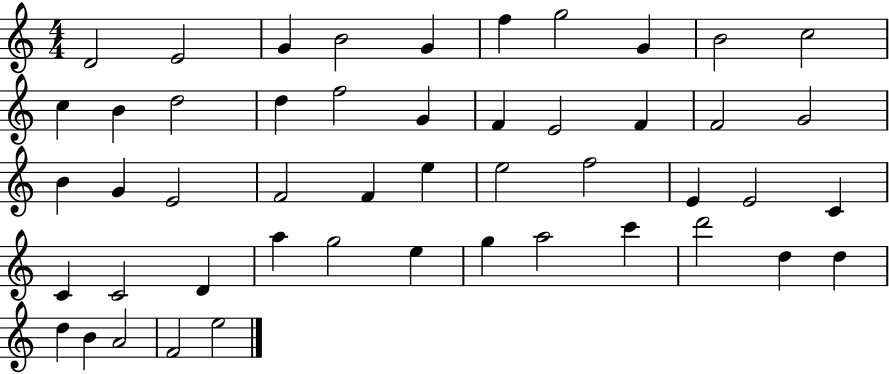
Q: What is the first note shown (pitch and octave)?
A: D4